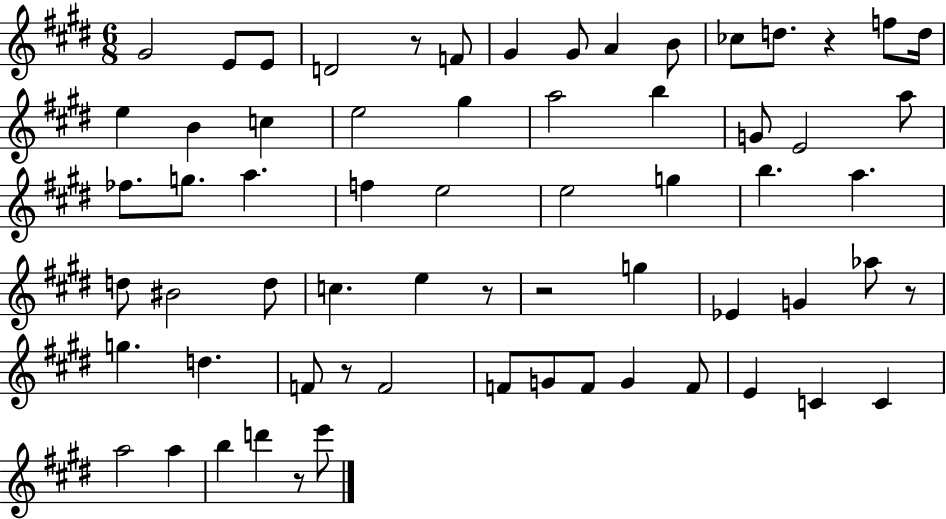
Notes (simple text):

G#4/h E4/e E4/e D4/h R/e F4/e G#4/q G#4/e A4/q B4/e Cb5/e D5/e. R/q F5/e D5/s E5/q B4/q C5/q E5/h G#5/q A5/h B5/q G4/e E4/h A5/e Fb5/e. G5/e. A5/q. F5/q E5/h E5/h G5/q B5/q. A5/q. D5/e B#4/h D5/e C5/q. E5/q R/e R/h G5/q Eb4/q G4/q Ab5/e R/e G5/q. D5/q. F4/e R/e F4/h F4/e G4/e F4/e G4/q F4/e E4/q C4/q C4/q A5/h A5/q B5/q D6/q R/e E6/e